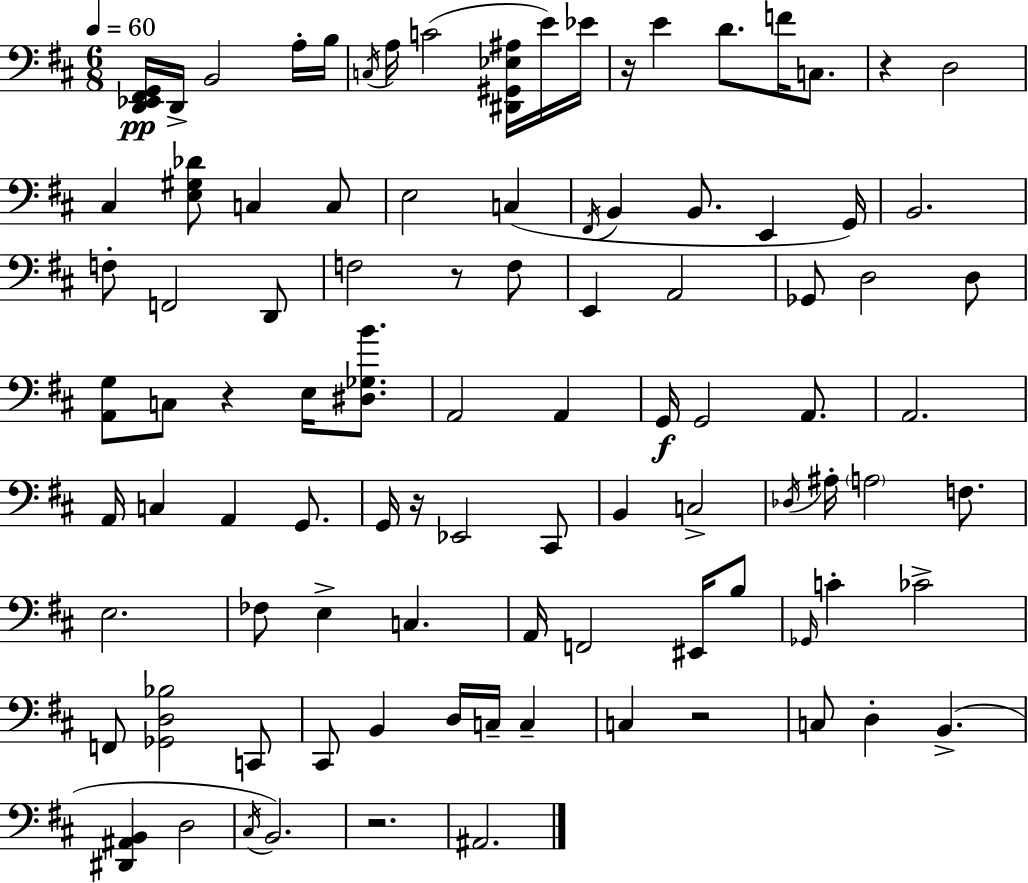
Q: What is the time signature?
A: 6/8